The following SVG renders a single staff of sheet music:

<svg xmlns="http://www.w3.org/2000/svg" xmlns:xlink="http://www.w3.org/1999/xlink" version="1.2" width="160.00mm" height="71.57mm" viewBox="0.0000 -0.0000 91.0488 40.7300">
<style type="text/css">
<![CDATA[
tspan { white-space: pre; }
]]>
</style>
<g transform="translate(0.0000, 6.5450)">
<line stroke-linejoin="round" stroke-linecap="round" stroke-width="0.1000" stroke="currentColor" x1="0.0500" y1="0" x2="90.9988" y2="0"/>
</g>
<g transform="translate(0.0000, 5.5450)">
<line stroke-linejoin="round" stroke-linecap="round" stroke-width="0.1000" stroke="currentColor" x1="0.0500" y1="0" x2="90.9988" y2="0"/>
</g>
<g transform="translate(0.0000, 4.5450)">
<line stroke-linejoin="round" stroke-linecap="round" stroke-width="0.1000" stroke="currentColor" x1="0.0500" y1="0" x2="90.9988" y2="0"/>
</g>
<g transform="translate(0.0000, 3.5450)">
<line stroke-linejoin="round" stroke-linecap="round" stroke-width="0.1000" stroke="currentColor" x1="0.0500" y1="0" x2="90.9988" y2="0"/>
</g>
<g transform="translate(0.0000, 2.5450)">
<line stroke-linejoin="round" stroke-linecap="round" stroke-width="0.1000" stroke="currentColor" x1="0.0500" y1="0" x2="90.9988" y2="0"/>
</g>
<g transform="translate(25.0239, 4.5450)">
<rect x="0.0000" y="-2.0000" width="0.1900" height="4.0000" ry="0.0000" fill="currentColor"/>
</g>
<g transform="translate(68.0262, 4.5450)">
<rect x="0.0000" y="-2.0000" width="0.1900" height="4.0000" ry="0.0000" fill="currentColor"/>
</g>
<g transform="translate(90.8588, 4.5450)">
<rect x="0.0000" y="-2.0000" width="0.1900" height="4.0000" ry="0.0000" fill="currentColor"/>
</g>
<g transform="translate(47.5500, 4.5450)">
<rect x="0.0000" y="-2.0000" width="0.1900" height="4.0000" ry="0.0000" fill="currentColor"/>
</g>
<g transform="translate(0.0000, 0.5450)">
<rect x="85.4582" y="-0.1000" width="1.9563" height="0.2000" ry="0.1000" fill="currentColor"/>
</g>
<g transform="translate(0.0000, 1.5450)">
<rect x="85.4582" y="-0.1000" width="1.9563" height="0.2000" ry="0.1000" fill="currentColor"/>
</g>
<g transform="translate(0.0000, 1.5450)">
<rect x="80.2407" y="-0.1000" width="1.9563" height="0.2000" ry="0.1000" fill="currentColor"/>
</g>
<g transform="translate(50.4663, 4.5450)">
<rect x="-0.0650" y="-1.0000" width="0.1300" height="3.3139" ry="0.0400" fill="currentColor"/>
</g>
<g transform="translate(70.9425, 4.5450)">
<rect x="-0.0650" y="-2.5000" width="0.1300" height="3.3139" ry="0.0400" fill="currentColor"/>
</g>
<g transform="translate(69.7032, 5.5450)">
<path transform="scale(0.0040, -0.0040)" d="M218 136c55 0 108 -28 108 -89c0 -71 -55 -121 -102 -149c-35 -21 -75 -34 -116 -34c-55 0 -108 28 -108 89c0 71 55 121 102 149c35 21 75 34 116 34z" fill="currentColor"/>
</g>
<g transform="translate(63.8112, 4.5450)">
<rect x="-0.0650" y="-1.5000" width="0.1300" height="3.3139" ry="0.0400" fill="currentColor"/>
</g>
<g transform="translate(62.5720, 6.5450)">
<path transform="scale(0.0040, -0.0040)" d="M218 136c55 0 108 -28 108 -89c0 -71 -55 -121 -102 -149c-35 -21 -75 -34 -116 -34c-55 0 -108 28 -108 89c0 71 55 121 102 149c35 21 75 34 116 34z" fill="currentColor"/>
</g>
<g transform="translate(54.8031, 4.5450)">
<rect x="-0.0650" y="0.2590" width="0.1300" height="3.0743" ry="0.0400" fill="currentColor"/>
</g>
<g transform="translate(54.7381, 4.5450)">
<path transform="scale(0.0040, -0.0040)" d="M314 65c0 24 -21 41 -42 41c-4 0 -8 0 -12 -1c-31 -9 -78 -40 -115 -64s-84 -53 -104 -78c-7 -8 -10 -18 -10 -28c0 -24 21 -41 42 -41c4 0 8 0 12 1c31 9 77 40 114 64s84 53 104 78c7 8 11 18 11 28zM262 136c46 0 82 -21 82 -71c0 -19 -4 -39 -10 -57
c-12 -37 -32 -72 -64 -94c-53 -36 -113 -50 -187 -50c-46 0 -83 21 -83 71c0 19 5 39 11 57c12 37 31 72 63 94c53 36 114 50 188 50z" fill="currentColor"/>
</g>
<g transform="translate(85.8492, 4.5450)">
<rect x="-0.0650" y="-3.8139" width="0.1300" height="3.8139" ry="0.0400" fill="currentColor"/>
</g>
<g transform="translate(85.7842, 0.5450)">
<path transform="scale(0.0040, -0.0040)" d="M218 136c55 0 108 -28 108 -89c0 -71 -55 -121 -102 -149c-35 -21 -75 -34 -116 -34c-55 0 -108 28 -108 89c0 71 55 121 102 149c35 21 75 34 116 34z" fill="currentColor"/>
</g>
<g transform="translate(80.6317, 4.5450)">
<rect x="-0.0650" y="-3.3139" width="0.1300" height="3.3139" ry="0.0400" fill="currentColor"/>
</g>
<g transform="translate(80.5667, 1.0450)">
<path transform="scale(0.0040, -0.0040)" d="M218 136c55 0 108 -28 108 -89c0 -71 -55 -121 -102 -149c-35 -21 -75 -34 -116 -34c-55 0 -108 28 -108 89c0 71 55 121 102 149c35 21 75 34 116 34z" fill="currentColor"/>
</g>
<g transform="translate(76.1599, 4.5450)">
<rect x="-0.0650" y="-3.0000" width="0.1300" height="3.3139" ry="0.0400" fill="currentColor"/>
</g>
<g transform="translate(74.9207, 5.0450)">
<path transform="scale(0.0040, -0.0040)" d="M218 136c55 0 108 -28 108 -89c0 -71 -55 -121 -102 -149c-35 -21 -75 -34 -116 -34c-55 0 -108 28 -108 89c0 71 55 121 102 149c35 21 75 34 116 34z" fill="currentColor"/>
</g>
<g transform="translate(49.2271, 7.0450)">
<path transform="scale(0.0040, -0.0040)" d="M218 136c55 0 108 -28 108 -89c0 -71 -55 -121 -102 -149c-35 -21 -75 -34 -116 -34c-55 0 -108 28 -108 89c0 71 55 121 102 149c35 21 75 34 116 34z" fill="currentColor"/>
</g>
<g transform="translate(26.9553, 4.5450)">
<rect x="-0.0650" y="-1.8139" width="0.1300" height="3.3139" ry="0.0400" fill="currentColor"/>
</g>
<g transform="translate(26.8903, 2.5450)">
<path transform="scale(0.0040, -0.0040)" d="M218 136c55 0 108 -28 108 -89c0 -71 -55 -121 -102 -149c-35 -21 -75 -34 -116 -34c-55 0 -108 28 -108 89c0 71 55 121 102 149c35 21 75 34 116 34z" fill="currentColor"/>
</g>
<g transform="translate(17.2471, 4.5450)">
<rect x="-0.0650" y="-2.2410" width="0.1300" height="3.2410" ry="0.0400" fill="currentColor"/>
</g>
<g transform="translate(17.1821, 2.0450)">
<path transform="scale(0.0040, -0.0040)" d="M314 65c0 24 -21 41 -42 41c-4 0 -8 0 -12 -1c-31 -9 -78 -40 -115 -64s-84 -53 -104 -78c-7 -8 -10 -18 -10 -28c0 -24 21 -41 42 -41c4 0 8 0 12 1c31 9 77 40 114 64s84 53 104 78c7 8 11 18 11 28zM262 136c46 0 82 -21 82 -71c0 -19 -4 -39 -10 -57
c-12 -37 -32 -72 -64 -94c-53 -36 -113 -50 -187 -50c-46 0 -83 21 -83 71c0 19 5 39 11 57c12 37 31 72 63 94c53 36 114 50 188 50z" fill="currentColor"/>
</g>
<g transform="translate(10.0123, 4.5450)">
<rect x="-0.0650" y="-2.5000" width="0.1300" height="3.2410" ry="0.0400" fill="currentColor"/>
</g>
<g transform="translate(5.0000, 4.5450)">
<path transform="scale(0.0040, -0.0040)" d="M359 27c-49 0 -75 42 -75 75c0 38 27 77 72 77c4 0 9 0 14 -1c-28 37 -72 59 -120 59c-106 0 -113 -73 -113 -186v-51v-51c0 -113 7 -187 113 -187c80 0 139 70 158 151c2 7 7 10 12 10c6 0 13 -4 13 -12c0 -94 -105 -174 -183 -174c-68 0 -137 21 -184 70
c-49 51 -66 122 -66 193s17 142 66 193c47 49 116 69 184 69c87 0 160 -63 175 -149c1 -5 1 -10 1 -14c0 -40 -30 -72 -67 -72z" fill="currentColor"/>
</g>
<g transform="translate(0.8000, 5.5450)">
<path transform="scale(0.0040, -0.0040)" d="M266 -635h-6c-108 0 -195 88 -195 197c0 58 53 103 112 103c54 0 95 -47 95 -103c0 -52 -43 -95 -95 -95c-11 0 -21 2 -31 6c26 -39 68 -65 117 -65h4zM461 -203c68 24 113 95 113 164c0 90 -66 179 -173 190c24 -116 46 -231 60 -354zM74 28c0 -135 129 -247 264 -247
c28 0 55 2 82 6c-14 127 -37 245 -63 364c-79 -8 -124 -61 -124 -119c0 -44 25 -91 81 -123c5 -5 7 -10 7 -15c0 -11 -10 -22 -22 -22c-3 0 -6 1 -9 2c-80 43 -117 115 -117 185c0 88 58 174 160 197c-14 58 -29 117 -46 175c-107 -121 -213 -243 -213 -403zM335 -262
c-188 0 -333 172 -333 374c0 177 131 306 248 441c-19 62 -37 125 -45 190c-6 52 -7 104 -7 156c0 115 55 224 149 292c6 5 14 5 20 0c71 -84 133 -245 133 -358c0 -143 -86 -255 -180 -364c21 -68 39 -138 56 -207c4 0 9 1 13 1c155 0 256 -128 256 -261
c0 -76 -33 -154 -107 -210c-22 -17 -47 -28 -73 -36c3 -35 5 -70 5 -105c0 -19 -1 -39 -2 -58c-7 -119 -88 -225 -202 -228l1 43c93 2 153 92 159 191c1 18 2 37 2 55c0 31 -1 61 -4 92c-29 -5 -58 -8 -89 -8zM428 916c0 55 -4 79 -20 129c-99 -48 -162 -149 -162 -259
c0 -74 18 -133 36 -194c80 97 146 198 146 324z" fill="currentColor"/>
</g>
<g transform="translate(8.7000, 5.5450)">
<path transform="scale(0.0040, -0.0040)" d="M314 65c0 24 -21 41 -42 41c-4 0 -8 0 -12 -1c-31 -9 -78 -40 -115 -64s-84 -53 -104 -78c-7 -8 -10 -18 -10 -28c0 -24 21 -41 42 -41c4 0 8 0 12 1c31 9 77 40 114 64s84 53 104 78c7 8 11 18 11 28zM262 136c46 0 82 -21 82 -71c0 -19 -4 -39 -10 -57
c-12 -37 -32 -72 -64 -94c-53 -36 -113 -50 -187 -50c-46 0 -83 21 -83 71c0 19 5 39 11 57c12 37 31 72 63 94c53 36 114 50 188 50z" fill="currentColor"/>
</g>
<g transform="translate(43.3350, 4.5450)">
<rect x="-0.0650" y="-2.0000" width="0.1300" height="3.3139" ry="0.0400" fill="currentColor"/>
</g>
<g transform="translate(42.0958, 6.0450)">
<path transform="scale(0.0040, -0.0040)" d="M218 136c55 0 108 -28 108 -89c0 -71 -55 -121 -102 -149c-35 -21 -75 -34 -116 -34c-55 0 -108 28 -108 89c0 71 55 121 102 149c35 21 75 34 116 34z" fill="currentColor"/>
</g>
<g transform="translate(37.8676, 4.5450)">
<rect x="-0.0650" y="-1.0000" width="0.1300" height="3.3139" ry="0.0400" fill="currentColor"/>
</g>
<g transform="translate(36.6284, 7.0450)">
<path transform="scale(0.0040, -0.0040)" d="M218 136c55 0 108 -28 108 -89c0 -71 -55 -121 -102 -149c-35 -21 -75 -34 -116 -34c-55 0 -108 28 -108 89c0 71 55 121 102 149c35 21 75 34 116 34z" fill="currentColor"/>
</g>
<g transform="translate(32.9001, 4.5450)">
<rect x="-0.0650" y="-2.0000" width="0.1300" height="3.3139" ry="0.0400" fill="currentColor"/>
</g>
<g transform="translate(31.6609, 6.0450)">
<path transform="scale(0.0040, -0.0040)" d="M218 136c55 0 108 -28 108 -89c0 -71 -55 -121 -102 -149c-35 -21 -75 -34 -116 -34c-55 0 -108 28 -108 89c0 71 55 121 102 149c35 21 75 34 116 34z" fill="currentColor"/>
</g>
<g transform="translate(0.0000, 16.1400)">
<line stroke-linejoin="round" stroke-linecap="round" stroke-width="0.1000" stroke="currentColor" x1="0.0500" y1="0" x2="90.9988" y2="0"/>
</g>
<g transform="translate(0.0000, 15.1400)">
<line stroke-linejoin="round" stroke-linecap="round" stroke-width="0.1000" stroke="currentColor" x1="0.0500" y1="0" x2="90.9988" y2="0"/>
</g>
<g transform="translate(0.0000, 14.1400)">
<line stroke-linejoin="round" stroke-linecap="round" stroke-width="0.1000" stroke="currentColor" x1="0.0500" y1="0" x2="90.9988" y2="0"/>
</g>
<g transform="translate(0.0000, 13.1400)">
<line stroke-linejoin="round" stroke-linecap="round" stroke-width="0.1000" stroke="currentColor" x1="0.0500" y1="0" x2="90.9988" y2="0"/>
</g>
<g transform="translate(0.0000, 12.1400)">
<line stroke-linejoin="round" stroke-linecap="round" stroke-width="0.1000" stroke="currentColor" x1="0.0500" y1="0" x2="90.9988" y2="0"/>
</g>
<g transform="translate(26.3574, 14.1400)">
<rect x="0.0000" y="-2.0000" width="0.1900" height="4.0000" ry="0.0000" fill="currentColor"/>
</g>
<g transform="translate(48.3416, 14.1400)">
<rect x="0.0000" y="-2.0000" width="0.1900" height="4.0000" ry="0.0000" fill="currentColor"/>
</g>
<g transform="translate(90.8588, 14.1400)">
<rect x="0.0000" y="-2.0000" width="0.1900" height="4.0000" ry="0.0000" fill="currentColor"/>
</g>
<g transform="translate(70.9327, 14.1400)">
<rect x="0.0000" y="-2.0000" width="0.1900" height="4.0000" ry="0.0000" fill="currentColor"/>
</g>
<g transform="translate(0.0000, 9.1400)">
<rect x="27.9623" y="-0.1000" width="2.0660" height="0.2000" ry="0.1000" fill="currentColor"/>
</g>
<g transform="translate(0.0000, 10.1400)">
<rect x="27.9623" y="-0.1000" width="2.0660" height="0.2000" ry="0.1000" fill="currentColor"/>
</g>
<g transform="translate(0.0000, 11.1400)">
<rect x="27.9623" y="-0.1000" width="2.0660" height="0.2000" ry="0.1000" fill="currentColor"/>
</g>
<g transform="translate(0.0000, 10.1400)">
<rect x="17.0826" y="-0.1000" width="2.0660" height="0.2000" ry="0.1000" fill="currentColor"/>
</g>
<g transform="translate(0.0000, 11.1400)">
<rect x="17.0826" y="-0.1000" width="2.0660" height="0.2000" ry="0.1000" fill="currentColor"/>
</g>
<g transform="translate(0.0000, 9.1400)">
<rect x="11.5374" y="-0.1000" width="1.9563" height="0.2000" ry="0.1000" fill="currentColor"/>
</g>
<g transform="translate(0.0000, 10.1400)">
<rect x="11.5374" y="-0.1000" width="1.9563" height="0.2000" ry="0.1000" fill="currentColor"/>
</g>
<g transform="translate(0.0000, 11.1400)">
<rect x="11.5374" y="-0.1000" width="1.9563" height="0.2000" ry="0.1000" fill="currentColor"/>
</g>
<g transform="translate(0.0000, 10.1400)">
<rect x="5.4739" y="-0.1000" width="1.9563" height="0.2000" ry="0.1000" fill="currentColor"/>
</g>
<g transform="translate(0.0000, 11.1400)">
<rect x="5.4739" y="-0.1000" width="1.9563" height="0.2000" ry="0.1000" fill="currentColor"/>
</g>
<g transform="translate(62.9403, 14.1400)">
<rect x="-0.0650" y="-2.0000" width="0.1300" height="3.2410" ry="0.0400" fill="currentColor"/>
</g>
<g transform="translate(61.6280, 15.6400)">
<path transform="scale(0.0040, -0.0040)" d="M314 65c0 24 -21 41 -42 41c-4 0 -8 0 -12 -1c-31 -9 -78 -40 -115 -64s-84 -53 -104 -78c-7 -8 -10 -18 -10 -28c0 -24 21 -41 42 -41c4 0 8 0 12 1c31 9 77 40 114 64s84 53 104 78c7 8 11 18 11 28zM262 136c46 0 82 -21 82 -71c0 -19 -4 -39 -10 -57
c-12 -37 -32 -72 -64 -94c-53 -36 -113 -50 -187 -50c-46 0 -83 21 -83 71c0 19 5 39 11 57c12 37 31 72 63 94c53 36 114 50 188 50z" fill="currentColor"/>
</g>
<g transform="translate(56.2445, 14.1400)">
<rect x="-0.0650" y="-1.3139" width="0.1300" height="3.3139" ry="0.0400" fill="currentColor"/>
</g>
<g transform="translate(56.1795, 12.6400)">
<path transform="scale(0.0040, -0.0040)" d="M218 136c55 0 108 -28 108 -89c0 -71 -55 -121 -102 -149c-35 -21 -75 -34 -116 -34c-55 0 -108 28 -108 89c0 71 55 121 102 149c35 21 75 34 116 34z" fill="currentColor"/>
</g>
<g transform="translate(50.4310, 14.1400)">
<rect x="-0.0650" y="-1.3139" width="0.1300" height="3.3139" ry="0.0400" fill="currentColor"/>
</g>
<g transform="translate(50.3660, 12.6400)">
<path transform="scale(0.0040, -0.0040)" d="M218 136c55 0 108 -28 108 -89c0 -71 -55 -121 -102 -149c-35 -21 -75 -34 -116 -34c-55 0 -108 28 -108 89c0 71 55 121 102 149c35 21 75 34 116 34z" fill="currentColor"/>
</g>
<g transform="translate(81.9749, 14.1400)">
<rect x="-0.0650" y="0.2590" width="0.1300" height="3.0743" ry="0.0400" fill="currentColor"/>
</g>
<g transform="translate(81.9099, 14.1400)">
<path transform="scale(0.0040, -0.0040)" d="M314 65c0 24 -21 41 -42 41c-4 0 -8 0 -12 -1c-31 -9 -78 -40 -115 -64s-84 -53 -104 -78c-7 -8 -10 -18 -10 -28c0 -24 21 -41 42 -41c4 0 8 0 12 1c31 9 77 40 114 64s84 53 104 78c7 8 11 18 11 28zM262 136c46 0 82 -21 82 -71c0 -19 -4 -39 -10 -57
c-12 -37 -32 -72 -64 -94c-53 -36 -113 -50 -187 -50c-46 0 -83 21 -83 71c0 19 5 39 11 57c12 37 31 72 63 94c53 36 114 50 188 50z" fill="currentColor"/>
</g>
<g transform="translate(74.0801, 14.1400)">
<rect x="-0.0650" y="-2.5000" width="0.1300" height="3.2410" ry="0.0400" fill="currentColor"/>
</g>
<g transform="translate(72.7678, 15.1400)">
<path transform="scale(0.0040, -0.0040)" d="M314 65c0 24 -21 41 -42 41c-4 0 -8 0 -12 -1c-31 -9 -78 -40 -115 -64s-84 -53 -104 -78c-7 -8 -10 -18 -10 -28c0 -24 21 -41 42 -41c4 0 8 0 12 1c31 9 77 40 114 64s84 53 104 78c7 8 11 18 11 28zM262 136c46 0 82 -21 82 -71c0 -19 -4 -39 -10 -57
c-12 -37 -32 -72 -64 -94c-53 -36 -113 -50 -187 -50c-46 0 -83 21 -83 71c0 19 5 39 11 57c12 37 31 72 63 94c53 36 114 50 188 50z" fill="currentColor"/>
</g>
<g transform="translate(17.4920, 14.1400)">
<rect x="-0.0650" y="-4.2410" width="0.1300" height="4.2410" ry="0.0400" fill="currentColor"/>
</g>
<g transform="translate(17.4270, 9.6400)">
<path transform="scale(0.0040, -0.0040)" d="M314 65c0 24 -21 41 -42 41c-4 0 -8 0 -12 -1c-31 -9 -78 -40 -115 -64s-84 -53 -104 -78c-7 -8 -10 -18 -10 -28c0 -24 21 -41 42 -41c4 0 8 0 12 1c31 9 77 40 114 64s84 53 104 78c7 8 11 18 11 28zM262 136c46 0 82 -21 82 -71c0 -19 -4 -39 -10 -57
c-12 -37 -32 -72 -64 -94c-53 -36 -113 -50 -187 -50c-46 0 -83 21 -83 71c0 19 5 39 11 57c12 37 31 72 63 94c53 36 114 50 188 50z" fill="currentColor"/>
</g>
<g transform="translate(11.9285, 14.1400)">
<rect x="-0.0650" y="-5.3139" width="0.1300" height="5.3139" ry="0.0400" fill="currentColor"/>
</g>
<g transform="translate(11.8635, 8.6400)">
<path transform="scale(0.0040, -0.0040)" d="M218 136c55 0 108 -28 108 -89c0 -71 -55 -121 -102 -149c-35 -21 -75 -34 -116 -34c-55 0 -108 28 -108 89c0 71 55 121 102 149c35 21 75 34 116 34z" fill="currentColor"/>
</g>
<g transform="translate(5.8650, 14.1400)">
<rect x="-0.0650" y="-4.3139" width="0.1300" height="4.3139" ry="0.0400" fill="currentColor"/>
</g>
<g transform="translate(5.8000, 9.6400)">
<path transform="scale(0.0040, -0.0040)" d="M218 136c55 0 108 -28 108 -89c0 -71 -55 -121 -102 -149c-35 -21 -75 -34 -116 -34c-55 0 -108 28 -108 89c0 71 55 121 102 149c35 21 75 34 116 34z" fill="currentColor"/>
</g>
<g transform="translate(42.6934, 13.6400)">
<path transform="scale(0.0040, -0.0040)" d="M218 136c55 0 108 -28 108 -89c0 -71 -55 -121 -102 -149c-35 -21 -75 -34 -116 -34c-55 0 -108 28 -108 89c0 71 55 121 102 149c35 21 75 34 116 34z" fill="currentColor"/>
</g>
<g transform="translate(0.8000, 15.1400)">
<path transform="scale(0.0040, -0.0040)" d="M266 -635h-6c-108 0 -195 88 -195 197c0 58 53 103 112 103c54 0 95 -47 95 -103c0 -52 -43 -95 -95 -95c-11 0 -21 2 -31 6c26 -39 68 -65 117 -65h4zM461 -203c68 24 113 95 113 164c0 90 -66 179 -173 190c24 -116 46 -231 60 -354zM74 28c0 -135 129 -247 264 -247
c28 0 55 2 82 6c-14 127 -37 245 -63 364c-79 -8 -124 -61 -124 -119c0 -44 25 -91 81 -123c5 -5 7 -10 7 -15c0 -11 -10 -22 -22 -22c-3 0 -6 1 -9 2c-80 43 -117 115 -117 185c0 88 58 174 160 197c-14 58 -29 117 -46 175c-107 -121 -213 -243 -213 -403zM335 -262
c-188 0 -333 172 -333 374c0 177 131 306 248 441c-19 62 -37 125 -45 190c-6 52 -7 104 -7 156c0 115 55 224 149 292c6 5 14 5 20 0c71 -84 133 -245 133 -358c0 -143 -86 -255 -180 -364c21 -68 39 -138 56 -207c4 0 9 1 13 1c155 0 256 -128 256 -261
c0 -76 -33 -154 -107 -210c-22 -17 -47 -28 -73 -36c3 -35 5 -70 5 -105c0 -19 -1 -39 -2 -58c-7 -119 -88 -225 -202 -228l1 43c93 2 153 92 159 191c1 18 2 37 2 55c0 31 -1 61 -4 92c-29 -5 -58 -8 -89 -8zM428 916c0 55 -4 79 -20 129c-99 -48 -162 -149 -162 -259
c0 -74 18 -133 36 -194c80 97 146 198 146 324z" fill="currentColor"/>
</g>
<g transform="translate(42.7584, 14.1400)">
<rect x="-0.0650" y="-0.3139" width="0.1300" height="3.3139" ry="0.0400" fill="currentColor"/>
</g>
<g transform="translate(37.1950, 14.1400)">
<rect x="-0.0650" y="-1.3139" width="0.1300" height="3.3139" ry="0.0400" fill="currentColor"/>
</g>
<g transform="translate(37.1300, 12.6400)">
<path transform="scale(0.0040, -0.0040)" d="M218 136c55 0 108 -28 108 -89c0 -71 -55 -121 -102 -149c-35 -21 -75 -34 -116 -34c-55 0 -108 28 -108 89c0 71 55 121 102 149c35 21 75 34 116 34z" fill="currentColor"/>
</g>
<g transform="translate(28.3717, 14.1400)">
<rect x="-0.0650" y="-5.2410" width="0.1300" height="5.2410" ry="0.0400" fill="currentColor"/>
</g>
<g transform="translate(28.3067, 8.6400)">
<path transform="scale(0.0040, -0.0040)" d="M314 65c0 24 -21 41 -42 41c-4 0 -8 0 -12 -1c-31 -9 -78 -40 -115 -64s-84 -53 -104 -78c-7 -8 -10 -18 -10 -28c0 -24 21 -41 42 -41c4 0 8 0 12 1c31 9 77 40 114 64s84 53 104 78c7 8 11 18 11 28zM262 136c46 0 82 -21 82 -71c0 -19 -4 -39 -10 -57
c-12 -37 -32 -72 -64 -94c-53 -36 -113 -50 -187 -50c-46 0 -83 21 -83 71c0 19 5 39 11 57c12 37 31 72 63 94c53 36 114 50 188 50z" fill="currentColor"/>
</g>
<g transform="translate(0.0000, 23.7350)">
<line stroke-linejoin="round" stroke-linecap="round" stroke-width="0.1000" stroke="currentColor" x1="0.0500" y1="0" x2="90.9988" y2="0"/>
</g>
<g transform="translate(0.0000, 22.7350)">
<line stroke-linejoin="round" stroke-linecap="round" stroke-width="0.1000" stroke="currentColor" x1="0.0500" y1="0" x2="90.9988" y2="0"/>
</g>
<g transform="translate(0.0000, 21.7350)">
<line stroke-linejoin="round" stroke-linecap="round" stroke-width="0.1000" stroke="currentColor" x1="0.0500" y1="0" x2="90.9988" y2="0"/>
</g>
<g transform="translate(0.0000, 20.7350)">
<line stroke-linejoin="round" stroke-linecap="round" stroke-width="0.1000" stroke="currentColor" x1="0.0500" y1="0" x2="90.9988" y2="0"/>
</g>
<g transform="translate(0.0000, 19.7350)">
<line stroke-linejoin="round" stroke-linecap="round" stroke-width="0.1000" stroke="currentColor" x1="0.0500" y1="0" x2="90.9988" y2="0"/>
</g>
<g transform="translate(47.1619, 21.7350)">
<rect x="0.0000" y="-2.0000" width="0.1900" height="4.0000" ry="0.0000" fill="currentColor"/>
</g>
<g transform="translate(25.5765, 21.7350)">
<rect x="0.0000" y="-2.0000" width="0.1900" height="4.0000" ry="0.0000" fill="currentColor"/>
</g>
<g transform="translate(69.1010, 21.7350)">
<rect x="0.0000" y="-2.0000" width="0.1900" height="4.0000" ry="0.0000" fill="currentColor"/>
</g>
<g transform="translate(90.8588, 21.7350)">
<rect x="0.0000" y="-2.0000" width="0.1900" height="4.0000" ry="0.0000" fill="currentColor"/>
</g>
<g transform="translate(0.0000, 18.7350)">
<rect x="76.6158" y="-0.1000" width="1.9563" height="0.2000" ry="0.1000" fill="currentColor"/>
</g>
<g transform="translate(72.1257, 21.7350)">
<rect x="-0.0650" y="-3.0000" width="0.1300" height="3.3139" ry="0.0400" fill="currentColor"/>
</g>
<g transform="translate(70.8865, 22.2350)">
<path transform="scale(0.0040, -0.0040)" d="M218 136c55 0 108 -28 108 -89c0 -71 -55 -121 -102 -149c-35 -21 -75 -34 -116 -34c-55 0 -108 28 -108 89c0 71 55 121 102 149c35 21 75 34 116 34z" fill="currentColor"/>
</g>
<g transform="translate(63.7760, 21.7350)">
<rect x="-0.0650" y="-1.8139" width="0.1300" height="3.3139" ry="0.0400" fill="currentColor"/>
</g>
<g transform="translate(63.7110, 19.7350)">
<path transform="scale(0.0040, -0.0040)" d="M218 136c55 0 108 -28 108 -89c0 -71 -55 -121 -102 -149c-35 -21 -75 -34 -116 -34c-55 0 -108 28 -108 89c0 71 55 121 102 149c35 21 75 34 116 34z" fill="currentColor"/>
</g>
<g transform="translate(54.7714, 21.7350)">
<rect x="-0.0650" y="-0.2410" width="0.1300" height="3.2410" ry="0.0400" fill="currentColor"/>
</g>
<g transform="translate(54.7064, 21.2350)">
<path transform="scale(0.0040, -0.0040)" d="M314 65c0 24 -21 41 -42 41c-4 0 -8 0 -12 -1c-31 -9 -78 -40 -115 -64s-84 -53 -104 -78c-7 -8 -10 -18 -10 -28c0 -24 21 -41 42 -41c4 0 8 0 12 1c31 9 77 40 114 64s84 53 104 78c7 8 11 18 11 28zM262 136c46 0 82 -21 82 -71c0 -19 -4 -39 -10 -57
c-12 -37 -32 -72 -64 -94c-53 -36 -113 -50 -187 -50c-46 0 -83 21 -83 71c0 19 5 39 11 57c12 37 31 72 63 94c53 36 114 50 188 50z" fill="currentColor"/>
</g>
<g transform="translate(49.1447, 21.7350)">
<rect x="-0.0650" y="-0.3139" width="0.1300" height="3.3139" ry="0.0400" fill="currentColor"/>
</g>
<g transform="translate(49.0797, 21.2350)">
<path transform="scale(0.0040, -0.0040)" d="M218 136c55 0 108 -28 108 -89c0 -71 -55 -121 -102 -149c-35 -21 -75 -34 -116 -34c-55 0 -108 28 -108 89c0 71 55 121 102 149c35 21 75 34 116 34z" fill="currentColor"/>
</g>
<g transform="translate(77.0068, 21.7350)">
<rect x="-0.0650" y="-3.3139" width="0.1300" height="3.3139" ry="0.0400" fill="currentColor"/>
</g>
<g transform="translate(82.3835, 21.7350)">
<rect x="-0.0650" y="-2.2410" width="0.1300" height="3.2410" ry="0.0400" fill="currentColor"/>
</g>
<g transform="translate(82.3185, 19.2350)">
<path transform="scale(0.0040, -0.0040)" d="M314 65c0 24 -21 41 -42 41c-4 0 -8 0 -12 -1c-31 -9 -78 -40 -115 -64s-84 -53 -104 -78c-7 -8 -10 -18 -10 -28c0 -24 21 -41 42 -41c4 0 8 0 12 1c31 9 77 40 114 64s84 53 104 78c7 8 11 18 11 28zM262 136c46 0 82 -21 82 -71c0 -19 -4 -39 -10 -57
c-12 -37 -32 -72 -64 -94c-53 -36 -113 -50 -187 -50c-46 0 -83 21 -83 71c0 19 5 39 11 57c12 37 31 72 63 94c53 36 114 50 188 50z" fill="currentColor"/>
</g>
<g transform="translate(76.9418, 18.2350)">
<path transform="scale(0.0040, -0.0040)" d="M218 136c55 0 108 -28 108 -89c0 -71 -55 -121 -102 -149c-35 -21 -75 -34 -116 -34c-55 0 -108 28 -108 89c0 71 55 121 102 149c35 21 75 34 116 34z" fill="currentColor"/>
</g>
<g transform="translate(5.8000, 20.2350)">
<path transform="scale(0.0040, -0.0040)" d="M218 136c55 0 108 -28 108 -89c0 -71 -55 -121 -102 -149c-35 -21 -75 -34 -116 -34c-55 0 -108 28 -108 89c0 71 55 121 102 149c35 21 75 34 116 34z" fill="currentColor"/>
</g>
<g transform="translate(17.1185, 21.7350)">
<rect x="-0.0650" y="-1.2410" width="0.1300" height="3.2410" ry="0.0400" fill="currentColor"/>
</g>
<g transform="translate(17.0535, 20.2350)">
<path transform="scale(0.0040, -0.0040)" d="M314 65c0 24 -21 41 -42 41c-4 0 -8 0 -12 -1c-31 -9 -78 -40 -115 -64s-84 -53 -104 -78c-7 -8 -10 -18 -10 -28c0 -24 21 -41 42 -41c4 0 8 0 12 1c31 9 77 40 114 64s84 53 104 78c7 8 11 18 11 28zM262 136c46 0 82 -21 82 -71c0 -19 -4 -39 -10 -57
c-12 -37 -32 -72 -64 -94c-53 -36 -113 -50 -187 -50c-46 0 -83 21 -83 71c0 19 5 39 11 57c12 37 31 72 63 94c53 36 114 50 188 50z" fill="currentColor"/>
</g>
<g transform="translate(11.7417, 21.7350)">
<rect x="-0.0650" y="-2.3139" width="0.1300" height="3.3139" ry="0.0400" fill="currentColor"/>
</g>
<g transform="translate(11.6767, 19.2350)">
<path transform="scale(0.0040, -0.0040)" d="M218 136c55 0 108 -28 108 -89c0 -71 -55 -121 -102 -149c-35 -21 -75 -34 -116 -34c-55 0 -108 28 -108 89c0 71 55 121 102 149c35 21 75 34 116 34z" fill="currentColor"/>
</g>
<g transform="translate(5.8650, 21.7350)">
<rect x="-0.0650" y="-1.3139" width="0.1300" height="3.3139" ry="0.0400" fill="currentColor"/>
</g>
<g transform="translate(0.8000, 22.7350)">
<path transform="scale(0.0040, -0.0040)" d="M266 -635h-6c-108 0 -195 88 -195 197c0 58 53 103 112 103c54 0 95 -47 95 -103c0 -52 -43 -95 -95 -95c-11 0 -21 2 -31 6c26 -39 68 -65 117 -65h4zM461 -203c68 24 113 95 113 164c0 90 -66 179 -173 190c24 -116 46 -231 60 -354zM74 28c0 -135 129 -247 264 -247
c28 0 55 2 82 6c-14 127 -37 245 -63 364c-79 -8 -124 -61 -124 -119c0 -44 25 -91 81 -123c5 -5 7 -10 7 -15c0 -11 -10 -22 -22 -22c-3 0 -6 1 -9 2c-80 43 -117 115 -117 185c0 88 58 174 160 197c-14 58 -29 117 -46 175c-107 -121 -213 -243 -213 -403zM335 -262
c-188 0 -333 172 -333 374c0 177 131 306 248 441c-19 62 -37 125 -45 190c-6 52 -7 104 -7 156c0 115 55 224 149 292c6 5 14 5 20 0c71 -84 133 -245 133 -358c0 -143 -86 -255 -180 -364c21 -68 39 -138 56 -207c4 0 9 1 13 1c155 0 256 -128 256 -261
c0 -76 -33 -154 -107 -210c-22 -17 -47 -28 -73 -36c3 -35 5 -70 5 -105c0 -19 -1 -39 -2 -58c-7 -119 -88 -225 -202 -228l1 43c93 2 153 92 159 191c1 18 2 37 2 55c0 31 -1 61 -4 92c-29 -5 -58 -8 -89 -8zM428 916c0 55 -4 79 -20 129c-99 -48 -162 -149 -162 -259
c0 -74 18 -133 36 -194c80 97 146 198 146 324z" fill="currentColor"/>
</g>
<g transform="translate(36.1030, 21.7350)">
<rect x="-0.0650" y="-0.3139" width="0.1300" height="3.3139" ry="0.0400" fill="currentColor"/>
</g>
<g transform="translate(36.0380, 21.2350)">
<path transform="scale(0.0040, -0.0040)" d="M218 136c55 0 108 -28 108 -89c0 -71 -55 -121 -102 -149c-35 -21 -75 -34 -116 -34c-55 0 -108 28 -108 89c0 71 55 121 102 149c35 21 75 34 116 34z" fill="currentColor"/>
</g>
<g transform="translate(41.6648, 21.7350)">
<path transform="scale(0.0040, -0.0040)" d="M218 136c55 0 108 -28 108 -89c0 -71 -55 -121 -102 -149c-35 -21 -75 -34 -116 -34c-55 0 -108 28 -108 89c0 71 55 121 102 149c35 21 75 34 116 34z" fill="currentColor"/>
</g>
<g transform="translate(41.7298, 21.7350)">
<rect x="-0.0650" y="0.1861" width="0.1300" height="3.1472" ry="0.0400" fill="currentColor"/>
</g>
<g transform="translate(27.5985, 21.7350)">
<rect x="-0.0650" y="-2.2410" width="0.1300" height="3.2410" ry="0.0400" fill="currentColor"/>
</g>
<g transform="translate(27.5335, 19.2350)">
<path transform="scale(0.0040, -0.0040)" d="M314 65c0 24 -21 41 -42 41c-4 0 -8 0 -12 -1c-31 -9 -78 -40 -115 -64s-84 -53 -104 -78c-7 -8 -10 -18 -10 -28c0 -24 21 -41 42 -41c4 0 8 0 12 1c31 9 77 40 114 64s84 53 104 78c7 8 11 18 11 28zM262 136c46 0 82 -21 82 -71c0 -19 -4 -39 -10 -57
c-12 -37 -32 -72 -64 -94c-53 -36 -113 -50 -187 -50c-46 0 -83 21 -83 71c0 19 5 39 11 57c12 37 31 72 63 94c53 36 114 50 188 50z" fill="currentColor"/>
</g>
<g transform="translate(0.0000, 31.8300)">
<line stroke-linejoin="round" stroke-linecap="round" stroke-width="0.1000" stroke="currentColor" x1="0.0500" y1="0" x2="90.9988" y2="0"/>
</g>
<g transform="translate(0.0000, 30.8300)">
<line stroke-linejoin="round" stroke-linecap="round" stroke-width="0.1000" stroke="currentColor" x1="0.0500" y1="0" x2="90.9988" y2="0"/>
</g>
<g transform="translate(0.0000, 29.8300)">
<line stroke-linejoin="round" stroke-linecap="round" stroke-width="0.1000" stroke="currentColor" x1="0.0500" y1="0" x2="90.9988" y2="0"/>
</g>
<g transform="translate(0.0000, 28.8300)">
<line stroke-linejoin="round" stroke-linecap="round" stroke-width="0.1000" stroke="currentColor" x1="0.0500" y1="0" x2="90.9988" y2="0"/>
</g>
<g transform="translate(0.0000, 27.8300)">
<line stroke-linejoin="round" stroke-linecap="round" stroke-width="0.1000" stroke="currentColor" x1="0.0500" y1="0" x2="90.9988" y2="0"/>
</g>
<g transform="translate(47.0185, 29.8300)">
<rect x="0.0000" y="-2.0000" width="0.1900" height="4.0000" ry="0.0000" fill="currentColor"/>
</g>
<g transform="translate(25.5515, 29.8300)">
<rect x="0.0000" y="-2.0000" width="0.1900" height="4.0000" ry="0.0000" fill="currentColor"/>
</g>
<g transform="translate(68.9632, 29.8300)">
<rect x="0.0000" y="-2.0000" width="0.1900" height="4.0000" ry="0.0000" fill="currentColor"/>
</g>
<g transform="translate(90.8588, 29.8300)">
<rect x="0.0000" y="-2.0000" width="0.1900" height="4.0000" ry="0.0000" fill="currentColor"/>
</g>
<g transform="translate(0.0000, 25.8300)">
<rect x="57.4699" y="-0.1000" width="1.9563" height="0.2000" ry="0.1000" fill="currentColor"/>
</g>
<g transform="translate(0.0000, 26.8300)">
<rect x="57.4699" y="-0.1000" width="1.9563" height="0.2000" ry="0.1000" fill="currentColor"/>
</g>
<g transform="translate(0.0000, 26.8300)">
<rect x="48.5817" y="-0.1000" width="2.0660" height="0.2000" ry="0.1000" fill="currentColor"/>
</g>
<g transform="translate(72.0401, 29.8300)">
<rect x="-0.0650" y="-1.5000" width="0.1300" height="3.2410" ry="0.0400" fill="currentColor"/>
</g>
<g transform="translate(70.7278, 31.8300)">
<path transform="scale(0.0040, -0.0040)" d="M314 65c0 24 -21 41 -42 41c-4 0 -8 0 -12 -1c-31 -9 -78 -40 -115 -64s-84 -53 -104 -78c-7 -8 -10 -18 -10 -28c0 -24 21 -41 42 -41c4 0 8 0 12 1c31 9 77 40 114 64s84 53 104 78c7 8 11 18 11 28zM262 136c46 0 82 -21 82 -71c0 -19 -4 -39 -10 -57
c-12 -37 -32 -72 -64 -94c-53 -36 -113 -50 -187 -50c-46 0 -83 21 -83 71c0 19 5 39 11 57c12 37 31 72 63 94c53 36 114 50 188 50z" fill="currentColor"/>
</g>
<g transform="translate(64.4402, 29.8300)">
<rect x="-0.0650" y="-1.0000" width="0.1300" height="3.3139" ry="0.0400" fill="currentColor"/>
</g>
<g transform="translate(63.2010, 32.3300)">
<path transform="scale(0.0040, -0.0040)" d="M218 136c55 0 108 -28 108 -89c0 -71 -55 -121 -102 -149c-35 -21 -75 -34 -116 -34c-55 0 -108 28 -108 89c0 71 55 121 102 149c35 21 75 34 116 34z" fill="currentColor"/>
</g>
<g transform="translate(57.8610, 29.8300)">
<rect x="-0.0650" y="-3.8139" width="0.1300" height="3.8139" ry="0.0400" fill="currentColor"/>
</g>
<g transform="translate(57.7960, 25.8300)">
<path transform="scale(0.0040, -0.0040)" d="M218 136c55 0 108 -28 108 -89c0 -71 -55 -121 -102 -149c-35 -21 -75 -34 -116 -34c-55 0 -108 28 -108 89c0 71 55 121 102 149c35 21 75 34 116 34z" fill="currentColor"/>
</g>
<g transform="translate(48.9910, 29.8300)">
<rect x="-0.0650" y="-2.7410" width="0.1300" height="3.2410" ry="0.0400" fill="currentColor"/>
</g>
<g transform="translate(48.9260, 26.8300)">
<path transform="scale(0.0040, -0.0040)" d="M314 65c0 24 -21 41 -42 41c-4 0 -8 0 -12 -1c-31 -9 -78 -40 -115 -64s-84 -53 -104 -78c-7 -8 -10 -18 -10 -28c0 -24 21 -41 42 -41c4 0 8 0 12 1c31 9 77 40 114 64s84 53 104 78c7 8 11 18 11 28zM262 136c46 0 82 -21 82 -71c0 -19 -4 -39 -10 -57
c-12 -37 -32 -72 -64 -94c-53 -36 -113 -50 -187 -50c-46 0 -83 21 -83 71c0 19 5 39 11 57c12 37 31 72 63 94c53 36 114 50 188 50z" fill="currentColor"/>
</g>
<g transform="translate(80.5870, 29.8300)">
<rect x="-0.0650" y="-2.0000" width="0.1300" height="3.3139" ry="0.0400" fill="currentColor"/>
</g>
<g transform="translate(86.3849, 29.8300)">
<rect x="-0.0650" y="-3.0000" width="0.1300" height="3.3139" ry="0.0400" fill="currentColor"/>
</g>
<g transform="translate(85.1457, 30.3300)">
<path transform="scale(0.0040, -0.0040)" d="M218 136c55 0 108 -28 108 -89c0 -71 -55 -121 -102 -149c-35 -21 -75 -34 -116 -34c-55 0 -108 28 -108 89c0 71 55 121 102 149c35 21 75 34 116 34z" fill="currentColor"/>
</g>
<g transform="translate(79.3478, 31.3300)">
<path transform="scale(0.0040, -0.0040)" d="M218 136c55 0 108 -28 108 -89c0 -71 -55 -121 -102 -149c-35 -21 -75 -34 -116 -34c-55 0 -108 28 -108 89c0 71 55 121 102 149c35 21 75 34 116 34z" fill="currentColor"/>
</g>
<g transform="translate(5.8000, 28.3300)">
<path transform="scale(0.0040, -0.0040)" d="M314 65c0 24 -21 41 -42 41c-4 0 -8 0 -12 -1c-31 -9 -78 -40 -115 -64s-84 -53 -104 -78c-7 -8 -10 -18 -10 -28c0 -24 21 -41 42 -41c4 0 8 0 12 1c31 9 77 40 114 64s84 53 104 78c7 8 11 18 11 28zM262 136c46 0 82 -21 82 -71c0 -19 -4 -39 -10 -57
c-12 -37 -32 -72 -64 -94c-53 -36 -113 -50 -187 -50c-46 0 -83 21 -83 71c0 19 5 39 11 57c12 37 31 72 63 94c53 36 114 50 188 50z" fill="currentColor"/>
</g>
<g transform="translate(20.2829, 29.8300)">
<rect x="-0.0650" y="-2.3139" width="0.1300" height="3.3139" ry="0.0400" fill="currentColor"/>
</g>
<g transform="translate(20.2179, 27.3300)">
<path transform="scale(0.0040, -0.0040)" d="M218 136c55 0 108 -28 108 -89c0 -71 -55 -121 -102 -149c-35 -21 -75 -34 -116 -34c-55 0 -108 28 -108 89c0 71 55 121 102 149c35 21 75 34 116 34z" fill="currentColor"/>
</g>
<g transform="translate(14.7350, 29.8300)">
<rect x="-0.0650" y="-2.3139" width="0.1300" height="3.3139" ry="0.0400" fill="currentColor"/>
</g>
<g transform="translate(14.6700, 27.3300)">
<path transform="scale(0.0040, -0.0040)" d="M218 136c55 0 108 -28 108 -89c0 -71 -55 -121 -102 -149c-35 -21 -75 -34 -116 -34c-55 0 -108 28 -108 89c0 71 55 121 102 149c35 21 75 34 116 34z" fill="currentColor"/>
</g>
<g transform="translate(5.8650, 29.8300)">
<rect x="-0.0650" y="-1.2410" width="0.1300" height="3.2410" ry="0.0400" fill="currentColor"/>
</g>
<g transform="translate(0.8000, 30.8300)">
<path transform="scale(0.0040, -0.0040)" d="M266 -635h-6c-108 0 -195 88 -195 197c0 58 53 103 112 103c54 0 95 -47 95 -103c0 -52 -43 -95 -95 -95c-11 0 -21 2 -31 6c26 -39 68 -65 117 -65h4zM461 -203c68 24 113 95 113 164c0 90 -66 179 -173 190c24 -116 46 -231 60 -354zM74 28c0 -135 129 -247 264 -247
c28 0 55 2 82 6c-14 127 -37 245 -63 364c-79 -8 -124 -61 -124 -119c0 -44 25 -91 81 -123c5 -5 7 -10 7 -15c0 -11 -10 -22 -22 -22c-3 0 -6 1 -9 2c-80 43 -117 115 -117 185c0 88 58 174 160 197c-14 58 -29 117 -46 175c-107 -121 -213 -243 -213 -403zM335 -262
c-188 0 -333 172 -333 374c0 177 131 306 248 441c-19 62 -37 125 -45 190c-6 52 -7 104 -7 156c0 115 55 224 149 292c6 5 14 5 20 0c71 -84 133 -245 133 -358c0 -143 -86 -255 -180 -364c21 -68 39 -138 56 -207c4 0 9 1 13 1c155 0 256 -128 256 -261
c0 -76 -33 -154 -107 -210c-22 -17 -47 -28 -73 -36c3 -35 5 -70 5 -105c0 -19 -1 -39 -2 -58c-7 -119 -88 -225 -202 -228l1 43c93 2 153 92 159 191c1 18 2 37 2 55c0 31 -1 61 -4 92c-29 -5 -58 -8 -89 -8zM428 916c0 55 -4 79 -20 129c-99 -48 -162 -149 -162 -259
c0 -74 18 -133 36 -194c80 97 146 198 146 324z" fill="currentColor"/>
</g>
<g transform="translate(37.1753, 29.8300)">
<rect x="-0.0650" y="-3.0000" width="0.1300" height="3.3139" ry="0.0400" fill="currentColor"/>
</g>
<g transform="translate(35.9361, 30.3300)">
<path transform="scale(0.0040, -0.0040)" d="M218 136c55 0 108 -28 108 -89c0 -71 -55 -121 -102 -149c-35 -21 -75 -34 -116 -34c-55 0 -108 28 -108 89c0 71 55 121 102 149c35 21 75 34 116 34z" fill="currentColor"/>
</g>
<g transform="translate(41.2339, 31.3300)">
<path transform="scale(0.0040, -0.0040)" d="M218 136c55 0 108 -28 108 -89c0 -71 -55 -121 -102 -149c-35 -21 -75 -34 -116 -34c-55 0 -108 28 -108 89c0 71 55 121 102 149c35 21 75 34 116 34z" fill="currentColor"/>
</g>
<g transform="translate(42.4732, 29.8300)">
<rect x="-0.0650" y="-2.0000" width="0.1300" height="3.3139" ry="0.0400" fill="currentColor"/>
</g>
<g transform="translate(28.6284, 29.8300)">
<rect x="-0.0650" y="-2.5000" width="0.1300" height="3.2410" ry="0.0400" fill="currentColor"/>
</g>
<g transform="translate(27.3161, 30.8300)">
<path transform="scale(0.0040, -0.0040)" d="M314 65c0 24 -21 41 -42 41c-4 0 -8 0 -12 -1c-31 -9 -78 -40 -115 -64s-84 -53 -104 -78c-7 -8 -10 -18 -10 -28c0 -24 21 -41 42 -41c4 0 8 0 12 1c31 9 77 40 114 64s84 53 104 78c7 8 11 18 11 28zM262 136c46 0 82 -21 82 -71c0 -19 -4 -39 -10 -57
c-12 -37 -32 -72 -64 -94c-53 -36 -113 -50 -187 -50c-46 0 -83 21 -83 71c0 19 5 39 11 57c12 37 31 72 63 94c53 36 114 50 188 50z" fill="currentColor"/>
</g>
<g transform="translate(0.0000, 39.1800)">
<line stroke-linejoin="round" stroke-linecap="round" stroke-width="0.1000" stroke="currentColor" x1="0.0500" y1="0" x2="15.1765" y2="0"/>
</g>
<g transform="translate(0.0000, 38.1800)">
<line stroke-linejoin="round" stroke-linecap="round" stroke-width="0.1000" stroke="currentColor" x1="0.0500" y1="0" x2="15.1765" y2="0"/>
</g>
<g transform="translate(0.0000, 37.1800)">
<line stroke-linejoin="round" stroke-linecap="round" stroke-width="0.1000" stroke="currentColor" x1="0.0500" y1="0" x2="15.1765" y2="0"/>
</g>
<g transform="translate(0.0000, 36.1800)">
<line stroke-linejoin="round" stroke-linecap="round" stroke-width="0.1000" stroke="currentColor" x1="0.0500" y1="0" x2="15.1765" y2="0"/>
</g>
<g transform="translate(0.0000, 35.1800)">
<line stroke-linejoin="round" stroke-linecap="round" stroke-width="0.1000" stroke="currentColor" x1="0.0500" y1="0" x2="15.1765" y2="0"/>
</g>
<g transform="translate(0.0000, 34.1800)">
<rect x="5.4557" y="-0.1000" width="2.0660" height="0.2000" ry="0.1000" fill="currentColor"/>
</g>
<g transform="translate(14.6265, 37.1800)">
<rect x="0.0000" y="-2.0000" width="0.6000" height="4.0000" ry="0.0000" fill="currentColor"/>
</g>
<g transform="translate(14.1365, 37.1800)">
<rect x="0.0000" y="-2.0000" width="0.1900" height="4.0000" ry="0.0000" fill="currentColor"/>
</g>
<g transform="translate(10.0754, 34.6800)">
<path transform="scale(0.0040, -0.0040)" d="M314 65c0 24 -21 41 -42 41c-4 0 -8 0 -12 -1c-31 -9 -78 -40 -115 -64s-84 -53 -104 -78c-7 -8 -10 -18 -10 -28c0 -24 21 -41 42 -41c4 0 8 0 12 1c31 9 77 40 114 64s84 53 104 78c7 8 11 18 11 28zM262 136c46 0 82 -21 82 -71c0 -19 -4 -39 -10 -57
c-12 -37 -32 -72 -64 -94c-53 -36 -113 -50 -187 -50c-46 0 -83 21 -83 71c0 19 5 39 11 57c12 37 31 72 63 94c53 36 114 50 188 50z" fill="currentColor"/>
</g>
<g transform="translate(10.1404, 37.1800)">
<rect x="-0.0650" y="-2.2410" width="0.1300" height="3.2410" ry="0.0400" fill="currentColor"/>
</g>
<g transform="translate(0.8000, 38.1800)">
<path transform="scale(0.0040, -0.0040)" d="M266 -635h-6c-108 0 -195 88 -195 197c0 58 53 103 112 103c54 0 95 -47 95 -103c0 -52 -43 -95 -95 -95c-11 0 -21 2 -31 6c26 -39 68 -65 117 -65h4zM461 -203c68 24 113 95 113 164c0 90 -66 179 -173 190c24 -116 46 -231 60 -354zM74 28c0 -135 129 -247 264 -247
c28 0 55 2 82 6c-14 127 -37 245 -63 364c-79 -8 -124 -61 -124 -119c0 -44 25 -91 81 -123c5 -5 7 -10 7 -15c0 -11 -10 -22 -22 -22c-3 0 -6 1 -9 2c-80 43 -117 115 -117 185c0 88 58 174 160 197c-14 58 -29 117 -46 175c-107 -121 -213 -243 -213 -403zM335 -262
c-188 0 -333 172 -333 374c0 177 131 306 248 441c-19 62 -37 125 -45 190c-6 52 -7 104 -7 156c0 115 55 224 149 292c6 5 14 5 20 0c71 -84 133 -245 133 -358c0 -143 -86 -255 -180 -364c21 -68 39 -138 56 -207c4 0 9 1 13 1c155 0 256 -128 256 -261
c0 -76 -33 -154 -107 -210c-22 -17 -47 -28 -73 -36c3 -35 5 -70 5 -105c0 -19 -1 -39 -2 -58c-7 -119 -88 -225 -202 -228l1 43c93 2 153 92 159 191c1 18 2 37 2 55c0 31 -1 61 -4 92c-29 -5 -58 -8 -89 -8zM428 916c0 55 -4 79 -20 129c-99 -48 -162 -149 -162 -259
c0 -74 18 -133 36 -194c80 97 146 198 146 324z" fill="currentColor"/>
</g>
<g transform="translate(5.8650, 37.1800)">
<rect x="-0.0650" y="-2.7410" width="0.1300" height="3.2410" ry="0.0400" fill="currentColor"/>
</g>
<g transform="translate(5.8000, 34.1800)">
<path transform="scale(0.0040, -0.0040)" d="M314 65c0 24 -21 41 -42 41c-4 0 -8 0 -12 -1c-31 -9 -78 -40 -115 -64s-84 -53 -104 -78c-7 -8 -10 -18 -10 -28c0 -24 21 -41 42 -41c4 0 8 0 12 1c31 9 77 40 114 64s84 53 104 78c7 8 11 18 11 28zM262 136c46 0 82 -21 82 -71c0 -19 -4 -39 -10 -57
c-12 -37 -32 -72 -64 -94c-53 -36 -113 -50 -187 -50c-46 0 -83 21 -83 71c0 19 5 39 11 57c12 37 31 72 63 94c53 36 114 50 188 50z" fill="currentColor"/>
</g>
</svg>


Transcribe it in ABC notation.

X:1
T:
M:C
L:1/8
K:C
G4 g4 | f2 F2 D2 F2 | D2 B4 E2 | G2 A2 b2 c'2 |
d'2 f'2 d'4 | f'4 e2 c2 | e2 e2 F4 | G4 B4 |
e2 g2 e4 | g4 c2 B2 | c2 c4 f2 | A2 b2 g4 |
e4 g2 g2 | G4 A2 F2 | a4 c'2 D2 | E4 F2 A2 |
a4 g4 |]